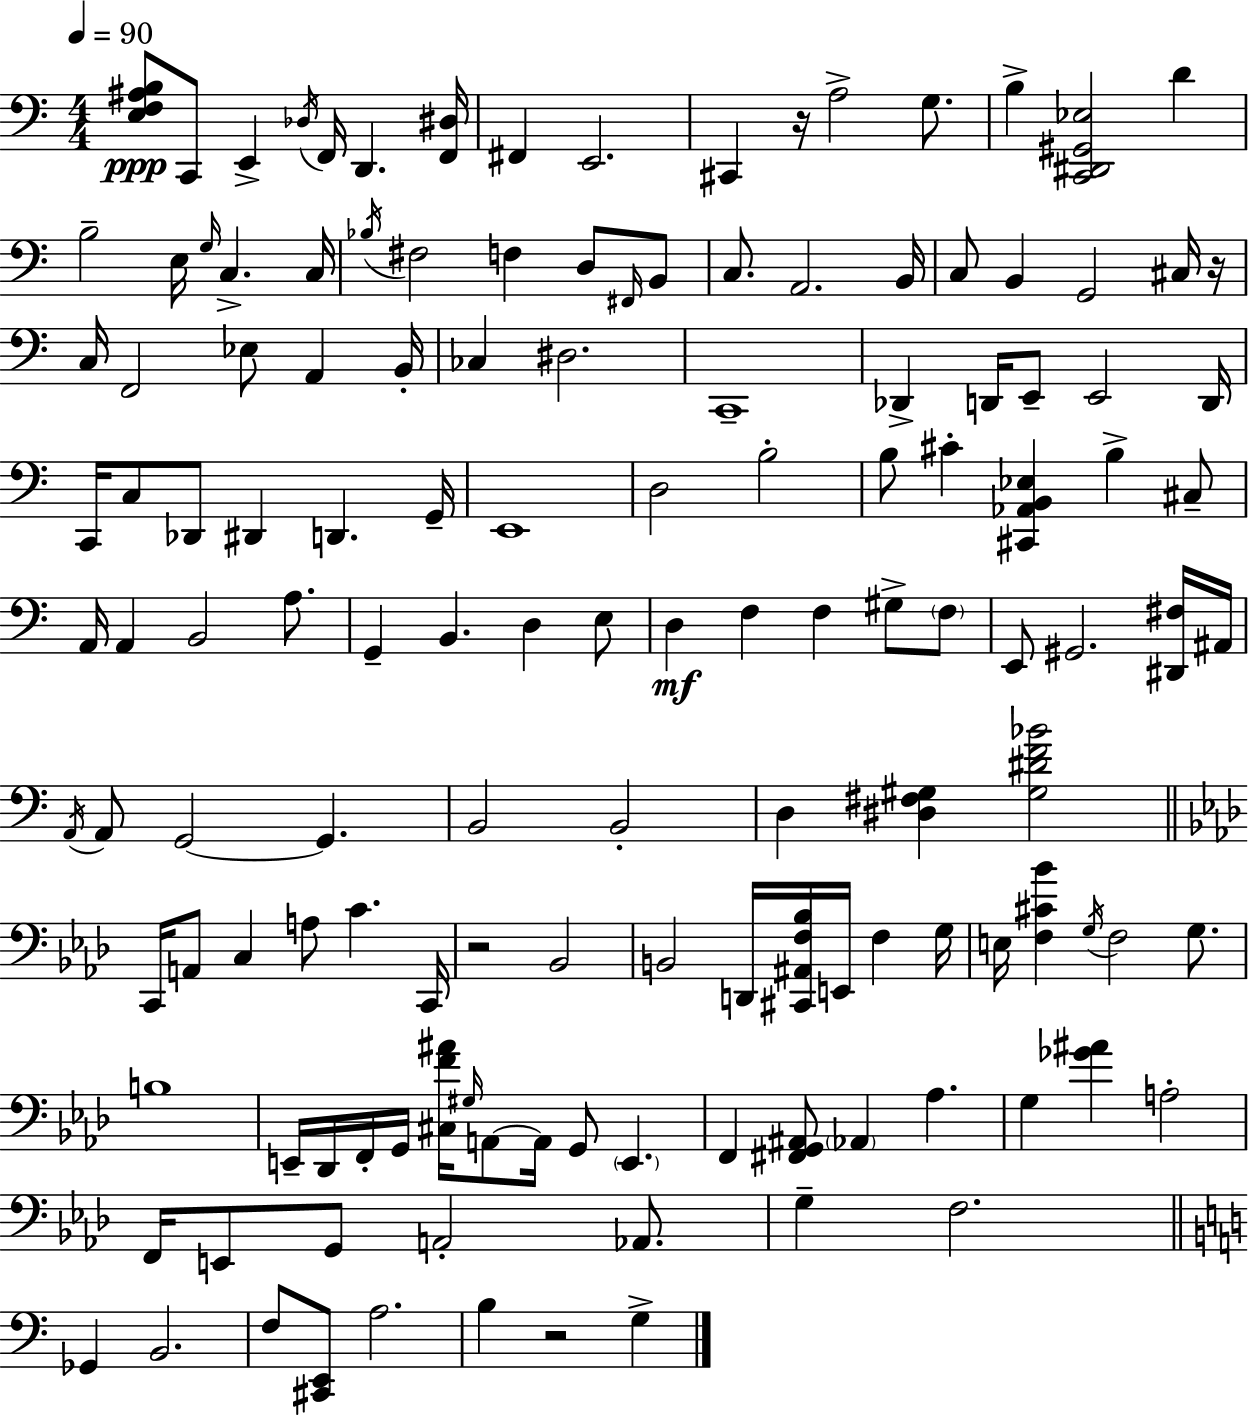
X:1
T:
M:4/4
L:1/8
Q:1/4=90
K:Am clef=bass
!ppp![E,F,^A,B,] C,, !accent!E,,2 {/_D,/2} F,,/2 =D,,3 [F,,^D,]/2 | ^F,,2 E,,6 | ^C,,2 z/2 !accent!A,4 G,3/2 | !accent!B,2 [C,,^D,,^G,,_E,]4 =D2 |
!tenuto!B,4 E,/2 {G,/2} !accent!C,3 C,/2 | {/_B,/2} ^F,4 =F,2 D, {^F,,/2} =B,, | C,3/2 A,,6 B,,/2 | C, B,,2 G,,4 ^C,/2 z/2 |
C,/2 F,,4 _E, A,,2 .B,,/2 | _C,2 ^D,6 | !tenuto!C,,8 | !accent!_D,,2 =D,,/2 !tenuto!E,, E,,4 =D,,/2 |
C,,/2 C, _D,, ^D,,2 =D,,3 !tenuto!G,,/2 | E,,8 | D,4 .B,4 | B, .^C2 [^C,,_A,,B,,_E,]2 !accent!B,2 !tenuto!^C, |
A,,/2 A,,2 B,,4 A,3/2 | !tenuto!G,,2 B,,3 D,2 E, | !mf!D,2 F,2 F,2 !accent!^G, F, | E,, ^G,,6 [^D,,^F,]/2 ^A,,/2 |
{/A,,/2} A,, G,,4- G,,3 | B,,4 .B,,4 | D,2 [^D,^F,^G,]2 [^G,^D=F_B]4 ||
K:Fm clef=bass
C,,/2 =A,, C,2 =A, C3 C,,/2 | z4 B,,4 | =B,,4 =D,,/2 [^C,,^A,,F,_B,]/2 =E,,/2 F,2 G,/2 | =E,/2 [F,^CB]2 {/G,/2} F,4 G,3/2 |
=B,8 | !tenuto!=E,,/2 D,,/2 .F,,/2 G,,/2 [^C,F^A]/2 {^G,/2} =A,,- =A,,/2 =G,, =E,,3 | F,,2 [^F,,G,,^A,,] _A,,2 _A,3 | G,2 [_G^A]2 .=A,4 |
F,,/2 =E,, G,, .=A,,4 _A,,3/2 | !tenuto!G,2 F,6 ||
K:Am clef=bass
_G,,2 B,,6 | F, [^C,,E,,] A,6 | B,2 z4 !accent!G,2 |]